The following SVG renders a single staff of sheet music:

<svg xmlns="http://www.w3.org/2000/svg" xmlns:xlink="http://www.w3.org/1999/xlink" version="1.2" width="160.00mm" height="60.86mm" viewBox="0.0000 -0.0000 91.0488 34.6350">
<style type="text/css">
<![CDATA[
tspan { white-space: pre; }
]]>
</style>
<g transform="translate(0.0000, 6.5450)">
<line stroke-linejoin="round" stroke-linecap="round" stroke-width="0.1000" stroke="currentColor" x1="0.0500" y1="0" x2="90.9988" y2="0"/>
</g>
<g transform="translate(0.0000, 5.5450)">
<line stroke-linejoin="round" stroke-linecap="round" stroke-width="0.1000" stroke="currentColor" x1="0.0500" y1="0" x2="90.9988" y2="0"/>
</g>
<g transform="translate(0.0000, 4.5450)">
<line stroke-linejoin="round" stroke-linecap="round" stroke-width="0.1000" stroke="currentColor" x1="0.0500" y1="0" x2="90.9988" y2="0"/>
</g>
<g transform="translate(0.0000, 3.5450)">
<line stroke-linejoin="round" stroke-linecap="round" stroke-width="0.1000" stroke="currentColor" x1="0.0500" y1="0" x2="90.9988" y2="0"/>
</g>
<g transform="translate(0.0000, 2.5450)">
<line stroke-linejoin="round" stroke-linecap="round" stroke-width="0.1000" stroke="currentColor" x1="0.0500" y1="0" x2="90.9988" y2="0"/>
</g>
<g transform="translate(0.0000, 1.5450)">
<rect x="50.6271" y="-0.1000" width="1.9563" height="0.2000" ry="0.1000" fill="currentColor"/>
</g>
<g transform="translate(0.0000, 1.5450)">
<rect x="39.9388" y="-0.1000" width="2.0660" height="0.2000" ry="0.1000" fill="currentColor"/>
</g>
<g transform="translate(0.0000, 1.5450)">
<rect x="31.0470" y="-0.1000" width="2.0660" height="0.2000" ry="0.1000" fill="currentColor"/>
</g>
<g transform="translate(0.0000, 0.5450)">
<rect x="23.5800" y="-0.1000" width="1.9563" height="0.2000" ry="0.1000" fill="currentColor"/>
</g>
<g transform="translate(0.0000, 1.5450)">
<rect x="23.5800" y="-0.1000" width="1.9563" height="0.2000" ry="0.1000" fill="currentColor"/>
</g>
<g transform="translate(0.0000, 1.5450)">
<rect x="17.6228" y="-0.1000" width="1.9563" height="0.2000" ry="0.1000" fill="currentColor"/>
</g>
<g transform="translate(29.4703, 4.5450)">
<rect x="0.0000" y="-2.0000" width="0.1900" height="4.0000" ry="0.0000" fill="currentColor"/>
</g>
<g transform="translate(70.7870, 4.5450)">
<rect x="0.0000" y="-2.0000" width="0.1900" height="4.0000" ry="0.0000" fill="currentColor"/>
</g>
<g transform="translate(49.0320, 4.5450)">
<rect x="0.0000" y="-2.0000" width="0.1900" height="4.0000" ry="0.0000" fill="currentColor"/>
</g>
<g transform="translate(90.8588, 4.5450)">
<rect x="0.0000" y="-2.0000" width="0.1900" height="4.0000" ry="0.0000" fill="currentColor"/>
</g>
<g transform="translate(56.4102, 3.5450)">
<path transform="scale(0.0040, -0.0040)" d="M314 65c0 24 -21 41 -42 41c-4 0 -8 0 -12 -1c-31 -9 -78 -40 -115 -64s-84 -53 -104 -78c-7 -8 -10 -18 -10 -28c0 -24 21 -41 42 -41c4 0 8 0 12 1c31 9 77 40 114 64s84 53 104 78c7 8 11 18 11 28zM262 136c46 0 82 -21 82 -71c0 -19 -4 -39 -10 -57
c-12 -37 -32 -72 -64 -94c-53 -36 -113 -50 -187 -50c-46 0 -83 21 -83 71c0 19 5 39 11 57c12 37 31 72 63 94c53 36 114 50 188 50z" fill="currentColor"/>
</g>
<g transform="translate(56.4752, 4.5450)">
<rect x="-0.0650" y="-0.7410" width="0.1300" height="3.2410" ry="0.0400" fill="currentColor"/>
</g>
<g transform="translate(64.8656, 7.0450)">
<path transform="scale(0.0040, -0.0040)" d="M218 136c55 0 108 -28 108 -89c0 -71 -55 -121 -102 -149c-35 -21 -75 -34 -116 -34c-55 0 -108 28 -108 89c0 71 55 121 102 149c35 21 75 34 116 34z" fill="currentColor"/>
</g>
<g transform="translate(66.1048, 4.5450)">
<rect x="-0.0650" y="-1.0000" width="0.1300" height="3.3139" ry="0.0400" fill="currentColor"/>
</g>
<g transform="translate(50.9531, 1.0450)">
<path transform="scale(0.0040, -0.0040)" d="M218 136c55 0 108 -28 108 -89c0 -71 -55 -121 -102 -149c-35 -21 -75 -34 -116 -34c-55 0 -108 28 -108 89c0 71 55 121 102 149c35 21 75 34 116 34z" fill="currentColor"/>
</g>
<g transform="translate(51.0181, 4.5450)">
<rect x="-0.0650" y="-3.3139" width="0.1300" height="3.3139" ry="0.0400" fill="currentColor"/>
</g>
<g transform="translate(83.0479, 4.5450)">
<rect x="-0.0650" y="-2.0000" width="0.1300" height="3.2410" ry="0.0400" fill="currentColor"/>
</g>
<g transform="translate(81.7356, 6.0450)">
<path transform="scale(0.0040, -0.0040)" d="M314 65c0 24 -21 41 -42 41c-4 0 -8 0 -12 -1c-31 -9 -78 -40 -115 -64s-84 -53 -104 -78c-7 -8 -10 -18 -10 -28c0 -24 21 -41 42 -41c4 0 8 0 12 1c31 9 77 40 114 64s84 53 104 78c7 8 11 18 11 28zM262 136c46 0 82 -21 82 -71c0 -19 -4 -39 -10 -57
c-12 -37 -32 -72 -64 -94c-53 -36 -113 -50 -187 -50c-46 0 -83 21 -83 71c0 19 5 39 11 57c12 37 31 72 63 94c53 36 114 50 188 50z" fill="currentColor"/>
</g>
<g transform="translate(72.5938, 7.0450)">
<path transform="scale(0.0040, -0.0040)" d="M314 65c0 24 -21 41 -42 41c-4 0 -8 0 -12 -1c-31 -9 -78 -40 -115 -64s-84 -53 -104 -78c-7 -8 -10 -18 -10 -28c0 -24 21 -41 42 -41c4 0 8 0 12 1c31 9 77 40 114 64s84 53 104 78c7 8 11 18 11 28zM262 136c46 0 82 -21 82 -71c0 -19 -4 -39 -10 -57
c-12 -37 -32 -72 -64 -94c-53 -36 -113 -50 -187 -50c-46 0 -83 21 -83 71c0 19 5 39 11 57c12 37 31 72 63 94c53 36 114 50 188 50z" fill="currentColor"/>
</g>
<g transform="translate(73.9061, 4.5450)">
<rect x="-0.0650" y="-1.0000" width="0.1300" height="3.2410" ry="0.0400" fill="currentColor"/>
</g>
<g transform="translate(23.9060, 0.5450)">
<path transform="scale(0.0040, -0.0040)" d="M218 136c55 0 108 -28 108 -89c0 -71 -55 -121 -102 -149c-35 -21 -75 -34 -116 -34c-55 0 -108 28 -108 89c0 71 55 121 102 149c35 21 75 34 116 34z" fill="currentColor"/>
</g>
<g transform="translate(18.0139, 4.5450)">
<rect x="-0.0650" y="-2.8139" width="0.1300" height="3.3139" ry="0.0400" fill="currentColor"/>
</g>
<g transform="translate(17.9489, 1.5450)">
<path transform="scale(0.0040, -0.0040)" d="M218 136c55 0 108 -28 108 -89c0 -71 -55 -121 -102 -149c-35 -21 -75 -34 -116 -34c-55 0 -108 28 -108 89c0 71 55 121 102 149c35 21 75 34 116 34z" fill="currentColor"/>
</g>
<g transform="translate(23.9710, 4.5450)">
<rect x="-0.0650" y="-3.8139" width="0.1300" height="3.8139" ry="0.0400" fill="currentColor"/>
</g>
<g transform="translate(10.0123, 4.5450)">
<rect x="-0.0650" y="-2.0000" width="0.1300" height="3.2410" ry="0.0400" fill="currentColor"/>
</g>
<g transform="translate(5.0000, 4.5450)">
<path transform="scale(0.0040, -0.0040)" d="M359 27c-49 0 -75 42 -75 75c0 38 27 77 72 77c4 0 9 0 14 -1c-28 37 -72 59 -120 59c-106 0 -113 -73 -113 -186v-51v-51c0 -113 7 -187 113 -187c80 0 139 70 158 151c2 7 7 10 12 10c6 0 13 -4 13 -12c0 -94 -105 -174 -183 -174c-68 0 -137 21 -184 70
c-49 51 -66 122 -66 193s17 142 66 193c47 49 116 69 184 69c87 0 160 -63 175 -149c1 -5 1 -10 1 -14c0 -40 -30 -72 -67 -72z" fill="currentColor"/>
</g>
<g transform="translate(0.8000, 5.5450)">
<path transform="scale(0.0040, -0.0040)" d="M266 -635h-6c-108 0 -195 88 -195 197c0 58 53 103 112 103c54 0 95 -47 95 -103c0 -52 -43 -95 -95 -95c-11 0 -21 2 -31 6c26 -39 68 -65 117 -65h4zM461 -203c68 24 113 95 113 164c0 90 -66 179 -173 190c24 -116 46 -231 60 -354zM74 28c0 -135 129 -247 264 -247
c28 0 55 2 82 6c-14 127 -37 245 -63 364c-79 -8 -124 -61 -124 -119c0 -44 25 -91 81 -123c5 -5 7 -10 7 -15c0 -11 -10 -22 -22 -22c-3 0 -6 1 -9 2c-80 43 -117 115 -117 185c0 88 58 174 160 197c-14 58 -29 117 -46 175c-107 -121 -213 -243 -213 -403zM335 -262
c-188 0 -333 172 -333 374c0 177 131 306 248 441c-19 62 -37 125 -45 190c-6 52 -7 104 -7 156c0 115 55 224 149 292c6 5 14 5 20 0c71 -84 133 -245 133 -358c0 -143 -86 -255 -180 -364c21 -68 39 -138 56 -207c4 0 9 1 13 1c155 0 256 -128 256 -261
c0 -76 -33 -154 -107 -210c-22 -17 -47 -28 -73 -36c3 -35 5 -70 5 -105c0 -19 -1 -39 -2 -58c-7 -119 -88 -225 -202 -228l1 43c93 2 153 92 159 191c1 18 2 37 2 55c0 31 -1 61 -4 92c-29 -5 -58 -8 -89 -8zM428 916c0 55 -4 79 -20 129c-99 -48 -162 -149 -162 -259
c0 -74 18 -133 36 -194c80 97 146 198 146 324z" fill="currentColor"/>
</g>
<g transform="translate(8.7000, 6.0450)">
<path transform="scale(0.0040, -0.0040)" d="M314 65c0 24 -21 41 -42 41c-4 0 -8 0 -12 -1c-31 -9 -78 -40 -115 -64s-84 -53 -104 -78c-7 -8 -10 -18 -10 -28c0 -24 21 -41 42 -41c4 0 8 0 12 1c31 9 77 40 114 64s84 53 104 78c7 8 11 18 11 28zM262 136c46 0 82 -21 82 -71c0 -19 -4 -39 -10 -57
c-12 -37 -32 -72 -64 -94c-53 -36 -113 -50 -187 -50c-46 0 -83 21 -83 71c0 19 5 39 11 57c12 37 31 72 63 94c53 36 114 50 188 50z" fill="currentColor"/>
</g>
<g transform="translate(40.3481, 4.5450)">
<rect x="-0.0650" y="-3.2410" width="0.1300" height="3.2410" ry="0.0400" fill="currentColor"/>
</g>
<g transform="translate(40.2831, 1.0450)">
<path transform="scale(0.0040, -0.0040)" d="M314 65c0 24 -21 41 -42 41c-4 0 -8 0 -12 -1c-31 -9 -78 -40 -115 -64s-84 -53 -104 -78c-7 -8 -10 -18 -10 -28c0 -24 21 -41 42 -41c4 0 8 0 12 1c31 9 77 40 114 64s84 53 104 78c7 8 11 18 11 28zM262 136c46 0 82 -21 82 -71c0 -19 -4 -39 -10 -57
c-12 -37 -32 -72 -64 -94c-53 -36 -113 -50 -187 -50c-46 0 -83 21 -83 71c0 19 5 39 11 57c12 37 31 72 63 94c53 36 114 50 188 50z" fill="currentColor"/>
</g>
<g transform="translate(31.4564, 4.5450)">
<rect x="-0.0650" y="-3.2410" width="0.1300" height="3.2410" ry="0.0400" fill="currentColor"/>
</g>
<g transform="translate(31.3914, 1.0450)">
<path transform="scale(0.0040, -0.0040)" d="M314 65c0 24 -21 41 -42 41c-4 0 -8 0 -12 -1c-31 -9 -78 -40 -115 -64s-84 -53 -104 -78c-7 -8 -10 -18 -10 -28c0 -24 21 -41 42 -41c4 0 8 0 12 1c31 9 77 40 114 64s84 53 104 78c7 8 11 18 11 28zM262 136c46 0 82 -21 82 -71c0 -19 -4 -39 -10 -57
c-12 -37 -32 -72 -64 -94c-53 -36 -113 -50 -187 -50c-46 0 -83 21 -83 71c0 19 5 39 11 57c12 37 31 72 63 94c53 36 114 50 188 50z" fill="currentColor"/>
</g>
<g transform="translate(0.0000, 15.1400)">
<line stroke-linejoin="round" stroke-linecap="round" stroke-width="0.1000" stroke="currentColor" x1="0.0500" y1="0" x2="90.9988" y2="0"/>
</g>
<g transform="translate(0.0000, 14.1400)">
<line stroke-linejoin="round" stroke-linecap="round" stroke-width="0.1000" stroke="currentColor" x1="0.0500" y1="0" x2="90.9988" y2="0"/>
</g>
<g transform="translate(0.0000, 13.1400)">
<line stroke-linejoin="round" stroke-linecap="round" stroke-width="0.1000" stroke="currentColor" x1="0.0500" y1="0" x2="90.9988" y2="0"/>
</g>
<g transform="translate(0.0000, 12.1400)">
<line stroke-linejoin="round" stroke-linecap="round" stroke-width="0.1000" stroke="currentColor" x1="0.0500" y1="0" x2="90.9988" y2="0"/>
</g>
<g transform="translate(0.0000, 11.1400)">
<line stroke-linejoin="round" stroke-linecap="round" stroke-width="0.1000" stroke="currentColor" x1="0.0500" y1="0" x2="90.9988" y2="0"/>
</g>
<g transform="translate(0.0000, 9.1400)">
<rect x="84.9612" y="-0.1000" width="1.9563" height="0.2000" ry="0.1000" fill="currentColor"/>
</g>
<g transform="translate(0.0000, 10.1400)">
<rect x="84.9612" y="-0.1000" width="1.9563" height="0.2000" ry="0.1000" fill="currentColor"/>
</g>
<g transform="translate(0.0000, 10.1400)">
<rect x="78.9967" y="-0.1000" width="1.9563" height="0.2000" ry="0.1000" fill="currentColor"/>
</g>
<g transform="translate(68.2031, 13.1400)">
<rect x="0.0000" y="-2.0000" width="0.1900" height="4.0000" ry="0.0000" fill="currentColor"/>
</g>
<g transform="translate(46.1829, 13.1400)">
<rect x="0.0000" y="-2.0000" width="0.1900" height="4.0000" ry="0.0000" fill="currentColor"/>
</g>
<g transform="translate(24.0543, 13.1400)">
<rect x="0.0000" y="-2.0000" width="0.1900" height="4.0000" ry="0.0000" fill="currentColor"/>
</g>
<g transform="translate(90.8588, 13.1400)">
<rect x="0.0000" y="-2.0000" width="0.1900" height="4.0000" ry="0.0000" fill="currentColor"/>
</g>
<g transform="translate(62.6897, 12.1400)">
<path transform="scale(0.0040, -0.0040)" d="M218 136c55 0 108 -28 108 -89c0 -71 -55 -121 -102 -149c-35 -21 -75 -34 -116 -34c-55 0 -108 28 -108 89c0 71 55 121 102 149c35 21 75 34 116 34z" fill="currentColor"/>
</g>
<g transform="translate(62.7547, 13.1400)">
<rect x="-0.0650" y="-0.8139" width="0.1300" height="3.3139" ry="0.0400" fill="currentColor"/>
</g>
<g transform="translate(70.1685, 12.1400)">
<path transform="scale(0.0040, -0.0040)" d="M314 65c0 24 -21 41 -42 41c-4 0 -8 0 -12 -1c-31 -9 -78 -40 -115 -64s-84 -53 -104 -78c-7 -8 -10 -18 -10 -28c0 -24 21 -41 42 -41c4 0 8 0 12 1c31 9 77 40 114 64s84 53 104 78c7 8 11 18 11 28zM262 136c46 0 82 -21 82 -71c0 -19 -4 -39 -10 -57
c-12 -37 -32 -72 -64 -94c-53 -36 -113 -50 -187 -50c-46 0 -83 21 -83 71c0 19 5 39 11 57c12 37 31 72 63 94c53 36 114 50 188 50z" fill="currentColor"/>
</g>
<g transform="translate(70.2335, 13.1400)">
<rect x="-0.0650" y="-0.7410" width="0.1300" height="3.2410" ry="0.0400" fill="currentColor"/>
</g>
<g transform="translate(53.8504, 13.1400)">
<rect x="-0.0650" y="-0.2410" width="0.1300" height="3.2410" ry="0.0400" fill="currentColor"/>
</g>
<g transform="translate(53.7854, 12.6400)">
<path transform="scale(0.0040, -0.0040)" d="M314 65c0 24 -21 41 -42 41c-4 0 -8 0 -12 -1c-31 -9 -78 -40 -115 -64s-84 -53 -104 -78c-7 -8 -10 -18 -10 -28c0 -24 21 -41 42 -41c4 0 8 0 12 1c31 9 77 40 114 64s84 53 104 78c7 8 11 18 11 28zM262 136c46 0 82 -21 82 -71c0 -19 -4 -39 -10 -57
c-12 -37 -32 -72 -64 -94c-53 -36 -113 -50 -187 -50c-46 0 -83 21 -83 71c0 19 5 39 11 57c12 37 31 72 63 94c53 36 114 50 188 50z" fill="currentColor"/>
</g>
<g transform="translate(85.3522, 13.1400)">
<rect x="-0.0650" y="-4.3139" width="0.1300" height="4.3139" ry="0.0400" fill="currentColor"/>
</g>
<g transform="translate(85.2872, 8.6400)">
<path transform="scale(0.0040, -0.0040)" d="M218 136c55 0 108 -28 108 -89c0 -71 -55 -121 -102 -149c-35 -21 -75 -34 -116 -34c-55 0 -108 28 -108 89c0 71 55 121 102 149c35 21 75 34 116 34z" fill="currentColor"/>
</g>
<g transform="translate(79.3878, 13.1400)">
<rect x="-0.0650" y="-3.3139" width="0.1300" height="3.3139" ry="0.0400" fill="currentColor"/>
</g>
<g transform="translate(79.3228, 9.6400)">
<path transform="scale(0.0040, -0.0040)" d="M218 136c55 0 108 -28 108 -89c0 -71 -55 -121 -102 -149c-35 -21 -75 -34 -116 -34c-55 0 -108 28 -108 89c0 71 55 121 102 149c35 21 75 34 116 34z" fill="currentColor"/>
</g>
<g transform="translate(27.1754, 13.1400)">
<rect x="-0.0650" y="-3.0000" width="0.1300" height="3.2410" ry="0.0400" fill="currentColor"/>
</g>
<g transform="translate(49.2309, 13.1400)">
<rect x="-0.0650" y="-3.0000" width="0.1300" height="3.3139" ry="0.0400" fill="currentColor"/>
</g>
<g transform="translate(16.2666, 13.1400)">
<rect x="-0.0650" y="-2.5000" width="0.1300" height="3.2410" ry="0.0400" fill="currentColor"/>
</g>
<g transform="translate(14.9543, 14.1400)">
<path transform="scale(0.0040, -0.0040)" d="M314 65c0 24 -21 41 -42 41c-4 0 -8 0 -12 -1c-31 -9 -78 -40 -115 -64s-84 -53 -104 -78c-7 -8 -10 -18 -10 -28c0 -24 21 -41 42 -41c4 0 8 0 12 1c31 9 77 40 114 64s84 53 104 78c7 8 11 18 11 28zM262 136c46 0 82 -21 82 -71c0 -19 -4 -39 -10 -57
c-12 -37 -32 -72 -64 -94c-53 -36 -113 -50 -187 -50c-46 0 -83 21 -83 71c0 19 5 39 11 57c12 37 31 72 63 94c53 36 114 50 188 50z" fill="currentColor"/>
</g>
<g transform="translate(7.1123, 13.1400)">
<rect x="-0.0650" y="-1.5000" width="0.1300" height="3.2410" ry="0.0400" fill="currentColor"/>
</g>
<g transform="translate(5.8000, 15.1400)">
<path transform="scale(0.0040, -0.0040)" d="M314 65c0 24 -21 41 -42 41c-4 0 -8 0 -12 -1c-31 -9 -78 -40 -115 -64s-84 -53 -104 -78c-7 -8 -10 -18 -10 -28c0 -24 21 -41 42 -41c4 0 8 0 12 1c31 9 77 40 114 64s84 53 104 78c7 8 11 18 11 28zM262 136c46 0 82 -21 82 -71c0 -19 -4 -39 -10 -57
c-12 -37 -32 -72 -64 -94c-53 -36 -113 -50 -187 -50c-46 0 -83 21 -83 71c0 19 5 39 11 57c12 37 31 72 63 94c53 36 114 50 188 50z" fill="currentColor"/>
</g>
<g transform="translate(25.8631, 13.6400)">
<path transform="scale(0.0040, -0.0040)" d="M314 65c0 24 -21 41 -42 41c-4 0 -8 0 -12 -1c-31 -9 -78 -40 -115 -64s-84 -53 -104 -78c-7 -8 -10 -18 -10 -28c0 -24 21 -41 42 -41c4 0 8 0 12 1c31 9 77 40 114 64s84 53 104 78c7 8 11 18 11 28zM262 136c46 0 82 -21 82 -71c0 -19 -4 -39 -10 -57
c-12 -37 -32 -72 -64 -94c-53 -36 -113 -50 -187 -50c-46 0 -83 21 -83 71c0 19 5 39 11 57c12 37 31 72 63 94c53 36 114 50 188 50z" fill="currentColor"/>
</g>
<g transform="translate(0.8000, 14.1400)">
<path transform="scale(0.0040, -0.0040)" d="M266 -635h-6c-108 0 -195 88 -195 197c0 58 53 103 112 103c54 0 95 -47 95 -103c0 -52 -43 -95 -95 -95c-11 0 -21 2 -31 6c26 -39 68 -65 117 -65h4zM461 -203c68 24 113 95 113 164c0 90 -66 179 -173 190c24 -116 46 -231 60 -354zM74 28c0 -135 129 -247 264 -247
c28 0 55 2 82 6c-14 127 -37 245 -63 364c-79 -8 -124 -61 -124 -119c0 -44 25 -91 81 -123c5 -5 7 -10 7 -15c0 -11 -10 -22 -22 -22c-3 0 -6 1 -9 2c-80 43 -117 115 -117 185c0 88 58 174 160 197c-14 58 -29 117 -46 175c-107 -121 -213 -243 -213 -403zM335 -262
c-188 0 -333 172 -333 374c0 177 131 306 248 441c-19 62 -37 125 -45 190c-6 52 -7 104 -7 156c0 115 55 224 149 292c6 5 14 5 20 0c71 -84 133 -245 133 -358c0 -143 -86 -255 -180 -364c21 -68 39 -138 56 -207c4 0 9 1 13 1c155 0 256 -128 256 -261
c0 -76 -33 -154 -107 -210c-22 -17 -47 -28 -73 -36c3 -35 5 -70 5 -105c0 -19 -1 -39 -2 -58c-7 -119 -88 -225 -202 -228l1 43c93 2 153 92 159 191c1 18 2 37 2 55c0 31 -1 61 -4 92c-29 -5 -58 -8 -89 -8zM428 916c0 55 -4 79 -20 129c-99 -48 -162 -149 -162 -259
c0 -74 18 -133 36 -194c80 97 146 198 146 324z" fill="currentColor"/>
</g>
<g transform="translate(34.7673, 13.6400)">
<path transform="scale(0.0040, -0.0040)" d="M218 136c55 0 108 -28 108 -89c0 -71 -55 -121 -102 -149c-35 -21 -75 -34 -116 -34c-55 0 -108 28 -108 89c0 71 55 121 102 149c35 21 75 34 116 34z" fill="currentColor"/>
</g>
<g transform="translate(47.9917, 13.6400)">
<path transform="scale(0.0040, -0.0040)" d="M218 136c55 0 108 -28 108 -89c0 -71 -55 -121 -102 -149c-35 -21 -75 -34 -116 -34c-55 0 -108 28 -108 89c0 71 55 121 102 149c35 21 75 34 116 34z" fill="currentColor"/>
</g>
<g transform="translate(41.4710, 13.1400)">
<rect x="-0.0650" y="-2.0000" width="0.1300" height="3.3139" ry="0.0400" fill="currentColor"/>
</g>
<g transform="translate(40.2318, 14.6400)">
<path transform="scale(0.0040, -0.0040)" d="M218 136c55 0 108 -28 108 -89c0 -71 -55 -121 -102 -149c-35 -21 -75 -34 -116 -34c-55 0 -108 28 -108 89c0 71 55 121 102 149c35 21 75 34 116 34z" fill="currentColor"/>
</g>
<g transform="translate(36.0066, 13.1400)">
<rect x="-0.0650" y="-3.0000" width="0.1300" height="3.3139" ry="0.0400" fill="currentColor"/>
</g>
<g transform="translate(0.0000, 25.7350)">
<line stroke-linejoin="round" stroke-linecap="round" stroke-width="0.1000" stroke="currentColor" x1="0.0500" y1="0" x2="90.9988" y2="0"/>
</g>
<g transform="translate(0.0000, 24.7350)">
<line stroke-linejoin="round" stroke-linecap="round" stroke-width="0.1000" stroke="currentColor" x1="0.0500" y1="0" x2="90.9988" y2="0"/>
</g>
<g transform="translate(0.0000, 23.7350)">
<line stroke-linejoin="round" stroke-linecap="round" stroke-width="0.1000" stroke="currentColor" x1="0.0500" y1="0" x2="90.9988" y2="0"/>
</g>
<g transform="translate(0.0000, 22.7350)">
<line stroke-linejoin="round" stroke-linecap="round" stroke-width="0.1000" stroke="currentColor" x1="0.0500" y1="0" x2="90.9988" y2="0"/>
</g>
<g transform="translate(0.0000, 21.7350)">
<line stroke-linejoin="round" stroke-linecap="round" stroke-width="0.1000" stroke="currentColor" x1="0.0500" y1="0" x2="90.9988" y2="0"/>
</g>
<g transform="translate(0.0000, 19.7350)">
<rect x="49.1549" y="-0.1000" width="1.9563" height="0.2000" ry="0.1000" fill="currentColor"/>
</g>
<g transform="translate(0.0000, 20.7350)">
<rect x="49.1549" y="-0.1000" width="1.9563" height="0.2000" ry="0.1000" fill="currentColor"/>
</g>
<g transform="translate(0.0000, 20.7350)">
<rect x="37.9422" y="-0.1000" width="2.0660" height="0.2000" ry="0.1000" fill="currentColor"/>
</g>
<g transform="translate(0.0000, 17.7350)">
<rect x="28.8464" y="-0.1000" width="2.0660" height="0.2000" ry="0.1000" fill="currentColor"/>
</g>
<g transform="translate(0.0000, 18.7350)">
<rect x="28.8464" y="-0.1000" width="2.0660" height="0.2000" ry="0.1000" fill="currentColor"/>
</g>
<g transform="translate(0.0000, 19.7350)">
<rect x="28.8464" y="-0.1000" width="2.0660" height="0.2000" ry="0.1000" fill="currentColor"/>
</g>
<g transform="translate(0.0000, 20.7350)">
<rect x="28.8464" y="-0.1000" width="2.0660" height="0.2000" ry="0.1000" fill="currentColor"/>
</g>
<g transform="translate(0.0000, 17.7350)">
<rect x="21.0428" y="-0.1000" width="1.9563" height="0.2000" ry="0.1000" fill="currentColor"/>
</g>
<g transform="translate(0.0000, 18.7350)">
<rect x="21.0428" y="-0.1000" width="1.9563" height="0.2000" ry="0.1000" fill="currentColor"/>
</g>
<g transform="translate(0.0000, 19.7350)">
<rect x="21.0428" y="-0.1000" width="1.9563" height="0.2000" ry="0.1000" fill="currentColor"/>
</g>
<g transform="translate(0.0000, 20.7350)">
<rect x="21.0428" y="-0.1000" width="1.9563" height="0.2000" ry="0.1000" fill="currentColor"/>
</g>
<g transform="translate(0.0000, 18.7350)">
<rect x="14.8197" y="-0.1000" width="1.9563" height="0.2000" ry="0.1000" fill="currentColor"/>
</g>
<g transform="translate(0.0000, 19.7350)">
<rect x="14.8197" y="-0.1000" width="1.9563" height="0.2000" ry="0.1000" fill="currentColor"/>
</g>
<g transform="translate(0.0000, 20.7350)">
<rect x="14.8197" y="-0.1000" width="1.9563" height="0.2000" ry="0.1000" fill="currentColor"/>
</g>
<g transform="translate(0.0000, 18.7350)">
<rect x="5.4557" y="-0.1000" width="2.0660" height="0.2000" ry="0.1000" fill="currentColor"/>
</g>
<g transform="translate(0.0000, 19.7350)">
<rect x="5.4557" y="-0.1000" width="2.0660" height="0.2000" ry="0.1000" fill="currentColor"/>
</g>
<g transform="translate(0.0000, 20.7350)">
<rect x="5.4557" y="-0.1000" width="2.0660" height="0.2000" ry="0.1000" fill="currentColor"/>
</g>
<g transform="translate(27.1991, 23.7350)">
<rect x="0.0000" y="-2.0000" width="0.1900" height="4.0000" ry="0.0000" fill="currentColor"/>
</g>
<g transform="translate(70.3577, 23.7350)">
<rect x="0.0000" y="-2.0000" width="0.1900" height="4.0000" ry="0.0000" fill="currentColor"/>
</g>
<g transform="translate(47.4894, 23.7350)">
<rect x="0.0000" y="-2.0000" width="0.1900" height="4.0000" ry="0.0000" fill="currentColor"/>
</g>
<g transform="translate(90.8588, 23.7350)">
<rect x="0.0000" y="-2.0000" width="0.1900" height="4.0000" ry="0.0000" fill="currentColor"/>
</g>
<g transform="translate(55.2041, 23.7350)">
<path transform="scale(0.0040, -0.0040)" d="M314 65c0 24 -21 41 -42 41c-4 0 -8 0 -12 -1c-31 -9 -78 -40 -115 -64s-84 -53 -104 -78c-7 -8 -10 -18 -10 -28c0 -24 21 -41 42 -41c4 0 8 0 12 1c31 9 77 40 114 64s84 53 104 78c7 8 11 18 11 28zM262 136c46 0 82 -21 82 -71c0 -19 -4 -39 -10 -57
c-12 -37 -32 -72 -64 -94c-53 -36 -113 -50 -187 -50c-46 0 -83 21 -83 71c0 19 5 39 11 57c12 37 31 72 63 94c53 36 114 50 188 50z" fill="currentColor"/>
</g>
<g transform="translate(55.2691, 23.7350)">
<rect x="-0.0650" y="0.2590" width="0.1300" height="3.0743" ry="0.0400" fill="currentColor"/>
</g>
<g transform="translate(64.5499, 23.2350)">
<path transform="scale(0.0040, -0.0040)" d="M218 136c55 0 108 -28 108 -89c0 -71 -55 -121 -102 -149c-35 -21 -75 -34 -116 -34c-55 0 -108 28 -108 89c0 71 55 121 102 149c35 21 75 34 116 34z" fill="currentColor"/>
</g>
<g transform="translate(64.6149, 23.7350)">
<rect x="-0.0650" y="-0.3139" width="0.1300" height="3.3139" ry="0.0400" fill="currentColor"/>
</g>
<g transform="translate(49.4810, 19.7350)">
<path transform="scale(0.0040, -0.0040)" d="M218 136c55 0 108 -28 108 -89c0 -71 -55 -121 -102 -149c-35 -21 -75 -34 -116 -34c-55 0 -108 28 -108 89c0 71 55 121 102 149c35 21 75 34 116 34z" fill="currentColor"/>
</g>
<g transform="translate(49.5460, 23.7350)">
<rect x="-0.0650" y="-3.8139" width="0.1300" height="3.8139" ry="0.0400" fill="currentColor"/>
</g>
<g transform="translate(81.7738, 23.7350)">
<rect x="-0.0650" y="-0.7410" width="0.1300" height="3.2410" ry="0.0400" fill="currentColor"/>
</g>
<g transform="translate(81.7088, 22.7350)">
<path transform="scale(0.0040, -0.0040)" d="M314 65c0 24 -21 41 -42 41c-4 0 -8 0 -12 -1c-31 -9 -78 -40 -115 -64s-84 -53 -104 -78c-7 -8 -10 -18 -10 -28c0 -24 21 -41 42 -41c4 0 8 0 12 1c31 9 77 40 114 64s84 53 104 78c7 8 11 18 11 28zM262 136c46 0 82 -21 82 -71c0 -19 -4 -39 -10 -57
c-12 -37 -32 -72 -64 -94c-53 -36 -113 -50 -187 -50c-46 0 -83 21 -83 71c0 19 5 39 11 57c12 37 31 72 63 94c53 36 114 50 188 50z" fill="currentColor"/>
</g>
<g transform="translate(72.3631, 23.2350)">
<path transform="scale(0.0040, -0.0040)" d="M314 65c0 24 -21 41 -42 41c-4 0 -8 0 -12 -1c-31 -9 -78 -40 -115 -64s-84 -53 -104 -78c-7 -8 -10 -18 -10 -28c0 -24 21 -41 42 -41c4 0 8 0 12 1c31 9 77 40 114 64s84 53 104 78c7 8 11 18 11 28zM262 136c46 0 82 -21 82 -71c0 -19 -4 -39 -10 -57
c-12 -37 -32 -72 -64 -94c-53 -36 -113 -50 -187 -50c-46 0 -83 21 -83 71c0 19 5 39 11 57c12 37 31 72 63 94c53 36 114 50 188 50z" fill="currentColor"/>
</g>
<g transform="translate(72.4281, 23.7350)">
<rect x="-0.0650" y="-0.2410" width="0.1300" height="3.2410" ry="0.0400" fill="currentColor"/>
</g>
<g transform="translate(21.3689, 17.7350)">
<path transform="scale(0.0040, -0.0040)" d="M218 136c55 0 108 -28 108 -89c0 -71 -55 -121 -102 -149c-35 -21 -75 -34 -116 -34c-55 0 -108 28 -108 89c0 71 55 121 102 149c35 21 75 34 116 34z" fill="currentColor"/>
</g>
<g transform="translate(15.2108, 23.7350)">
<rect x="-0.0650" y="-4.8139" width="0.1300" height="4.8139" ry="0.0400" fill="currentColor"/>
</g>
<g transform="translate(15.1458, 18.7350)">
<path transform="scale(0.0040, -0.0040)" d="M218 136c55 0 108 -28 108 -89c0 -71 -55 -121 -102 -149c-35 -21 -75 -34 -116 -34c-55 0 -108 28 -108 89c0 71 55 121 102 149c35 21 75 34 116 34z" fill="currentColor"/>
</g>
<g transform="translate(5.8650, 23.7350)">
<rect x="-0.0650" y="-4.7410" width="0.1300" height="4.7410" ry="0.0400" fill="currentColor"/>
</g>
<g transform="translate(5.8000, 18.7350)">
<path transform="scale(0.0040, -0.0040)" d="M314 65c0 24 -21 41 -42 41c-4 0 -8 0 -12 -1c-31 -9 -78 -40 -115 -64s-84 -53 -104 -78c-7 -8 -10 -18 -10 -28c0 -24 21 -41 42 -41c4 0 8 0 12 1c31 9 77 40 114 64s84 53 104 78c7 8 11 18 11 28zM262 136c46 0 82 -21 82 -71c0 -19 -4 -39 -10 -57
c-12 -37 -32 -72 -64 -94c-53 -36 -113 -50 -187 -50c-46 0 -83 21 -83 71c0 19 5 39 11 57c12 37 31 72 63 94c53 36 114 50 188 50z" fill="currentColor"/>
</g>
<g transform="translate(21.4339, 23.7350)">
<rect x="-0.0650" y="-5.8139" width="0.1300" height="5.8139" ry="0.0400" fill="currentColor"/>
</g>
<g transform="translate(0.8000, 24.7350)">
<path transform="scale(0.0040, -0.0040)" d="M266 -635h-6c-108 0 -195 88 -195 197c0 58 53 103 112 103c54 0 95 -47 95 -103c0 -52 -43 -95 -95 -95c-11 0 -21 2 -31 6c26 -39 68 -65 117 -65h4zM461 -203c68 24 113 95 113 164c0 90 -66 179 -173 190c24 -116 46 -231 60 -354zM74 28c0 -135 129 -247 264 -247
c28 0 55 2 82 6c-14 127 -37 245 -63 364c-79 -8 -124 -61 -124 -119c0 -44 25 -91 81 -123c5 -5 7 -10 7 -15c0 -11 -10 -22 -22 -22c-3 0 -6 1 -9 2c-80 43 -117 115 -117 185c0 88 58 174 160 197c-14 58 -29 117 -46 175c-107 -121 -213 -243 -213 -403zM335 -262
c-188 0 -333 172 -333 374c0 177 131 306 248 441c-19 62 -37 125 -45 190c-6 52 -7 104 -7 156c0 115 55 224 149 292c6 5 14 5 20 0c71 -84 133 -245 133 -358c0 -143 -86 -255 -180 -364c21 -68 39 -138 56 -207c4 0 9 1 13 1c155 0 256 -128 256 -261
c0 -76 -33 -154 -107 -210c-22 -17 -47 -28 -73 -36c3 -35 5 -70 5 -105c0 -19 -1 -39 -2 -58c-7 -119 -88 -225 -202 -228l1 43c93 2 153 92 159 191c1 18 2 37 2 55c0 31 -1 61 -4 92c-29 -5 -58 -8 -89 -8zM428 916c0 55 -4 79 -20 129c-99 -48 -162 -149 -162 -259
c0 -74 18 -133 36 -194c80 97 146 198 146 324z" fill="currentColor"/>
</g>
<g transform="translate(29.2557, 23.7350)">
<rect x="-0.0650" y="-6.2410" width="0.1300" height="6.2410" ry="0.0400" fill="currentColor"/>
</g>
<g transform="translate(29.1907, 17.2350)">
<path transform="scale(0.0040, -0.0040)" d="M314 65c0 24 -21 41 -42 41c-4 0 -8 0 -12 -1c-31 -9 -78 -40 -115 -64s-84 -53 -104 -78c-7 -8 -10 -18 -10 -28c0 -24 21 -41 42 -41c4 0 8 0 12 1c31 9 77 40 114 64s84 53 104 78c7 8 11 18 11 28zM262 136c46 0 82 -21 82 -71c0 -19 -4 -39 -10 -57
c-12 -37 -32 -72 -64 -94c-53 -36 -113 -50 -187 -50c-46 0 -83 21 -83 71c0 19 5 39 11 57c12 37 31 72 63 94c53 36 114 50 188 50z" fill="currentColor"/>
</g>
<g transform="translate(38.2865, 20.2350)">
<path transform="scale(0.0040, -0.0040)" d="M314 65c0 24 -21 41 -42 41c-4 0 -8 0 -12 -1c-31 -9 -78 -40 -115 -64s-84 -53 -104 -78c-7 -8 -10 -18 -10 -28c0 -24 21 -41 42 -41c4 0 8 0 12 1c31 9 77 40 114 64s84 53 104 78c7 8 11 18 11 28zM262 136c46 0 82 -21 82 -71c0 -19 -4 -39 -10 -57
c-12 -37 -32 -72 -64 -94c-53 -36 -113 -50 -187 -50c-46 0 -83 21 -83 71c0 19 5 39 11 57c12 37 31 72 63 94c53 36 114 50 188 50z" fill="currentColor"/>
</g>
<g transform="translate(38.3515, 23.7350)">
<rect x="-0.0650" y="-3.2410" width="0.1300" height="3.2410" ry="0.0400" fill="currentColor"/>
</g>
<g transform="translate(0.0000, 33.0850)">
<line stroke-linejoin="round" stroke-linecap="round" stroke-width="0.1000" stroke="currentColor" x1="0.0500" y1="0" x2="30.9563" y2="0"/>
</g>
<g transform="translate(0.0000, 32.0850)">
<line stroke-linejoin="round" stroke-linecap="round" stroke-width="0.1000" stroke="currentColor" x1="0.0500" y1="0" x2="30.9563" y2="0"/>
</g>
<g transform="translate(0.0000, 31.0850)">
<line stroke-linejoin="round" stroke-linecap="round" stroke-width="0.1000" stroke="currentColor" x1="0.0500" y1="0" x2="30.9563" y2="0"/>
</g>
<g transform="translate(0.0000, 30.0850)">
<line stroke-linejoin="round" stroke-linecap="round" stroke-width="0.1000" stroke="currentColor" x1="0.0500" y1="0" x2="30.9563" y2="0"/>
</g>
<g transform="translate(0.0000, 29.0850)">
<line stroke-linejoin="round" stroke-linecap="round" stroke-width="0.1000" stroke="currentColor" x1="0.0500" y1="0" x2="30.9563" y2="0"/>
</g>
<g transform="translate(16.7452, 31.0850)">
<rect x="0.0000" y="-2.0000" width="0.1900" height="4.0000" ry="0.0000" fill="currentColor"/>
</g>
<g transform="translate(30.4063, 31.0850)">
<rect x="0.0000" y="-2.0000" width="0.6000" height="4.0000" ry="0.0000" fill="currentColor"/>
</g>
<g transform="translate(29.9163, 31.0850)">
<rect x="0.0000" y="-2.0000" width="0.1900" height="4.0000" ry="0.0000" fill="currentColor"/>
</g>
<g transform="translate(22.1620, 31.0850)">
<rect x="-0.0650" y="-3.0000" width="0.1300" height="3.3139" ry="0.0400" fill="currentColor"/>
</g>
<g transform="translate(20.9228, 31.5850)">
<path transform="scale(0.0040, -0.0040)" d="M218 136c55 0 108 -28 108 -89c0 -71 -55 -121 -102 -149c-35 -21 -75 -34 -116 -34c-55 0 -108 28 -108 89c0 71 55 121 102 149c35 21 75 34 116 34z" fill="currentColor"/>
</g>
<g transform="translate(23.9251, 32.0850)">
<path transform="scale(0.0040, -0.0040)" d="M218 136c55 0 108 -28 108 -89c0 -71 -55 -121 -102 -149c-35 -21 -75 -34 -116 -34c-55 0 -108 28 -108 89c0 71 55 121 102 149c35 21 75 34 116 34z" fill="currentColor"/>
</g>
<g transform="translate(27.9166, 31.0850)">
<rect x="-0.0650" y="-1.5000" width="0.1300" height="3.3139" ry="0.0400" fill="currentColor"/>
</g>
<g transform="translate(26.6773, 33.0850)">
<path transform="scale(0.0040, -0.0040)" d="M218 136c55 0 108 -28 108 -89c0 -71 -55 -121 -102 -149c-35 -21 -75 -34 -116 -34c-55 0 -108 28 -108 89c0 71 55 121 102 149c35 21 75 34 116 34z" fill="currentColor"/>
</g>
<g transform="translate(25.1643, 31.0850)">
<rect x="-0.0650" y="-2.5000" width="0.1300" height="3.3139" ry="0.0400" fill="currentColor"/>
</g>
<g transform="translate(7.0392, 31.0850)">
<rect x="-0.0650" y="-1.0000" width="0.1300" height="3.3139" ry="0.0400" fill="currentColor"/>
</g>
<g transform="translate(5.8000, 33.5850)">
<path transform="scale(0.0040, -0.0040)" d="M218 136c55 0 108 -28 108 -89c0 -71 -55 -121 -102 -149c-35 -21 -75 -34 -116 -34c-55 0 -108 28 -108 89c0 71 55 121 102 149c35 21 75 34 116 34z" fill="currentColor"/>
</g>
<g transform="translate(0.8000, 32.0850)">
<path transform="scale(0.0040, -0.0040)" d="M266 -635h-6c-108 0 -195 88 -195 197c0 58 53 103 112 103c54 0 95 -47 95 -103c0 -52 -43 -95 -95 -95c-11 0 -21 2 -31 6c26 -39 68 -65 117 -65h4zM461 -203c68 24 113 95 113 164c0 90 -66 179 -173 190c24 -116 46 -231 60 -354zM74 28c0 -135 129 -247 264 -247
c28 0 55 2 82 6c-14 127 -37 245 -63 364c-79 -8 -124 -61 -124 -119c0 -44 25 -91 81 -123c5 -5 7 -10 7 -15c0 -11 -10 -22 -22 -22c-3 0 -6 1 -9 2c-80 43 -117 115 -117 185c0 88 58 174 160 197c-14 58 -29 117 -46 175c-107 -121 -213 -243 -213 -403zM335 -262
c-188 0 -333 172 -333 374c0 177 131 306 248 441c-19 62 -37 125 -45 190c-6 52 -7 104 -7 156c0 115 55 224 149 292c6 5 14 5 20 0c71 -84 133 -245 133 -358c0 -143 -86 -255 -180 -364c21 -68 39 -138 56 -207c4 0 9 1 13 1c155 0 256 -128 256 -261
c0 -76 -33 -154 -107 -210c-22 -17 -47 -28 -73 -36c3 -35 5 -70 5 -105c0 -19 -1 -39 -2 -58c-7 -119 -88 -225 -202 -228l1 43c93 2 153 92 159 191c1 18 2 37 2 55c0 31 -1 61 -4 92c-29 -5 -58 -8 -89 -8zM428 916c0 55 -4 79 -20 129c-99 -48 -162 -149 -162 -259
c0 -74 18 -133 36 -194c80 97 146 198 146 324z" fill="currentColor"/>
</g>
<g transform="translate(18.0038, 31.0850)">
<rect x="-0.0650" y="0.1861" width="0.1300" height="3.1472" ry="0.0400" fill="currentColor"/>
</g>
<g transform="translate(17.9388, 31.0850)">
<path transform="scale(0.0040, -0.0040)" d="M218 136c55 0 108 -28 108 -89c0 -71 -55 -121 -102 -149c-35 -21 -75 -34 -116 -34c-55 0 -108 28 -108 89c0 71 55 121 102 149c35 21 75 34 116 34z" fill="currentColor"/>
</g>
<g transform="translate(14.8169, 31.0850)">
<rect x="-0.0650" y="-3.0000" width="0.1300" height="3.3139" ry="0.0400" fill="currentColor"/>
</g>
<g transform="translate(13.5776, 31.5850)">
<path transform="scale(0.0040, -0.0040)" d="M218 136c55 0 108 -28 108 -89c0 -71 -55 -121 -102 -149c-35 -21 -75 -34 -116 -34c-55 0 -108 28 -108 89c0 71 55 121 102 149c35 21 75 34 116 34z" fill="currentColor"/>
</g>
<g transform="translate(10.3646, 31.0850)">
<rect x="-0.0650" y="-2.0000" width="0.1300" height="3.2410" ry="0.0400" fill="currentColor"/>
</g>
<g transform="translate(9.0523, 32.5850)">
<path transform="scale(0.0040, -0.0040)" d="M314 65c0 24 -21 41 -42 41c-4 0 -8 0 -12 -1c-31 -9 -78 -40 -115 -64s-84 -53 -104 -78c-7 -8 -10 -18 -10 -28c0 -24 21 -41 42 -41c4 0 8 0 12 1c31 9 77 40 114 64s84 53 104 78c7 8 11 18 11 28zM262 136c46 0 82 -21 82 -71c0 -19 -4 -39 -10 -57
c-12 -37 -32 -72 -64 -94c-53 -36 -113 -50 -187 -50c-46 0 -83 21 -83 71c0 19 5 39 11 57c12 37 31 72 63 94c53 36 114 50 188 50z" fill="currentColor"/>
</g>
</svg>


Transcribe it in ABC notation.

X:1
T:
M:C
L:1/8
K:C
F4 a2 c'2 | b4 b4 | b2 d4 D2 | D4 F4 |
E4 G4 | A4 A2 F2 | A2 c4 d2 | d4 b2 d'2 |
e'4 e'2 g'2 | a'4 b4 | c'2 B4 c2 | c4 d4 |
D2 F4 A2 | B2 A2 G2 E2 |]